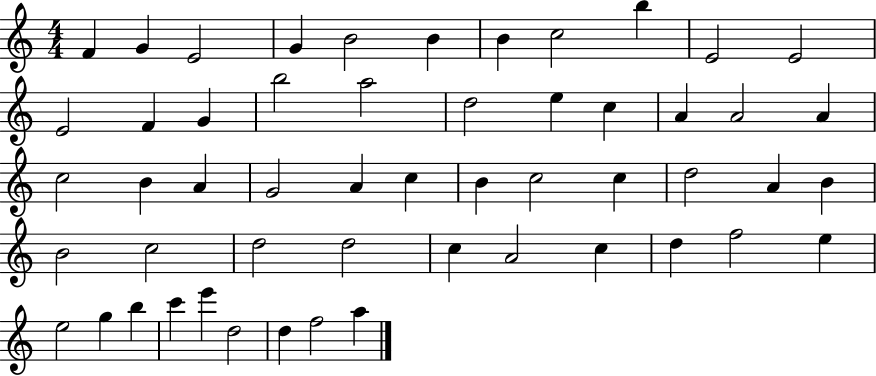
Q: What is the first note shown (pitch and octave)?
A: F4